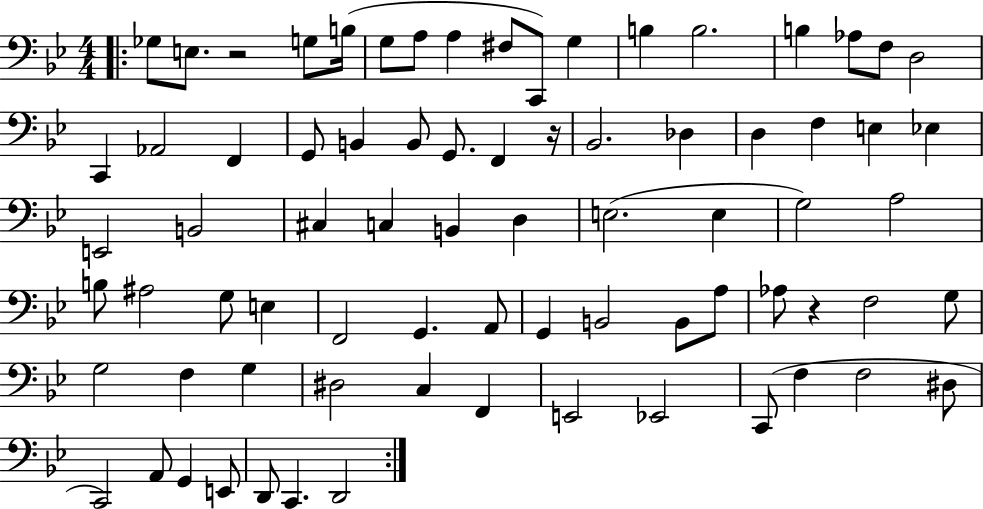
{
  \clef bass
  \numericTimeSignature
  \time 4/4
  \key bes \major
  \repeat volta 2 { \bar ".|:" ges8 e8. r2 g8 b16( | g8 a8 a4 fis8 c,8) g4 | b4 b2. | b4 aes8 f8 d2 | \break c,4 aes,2 f,4 | g,8 b,4 b,8 g,8. f,4 r16 | bes,2. des4 | d4 f4 e4 ees4 | \break e,2 b,2 | cis4 c4 b,4 d4 | e2.( e4 | g2) a2 | \break b8 ais2 g8 e4 | f,2 g,4. a,8 | g,4 b,2 b,8 a8 | aes8 r4 f2 g8 | \break g2 f4 g4 | dis2 c4 f,4 | e,2 ees,2 | c,8( f4 f2 dis8 | \break c,2) a,8 g,4 e,8 | d,8 c,4. d,2 | }
}